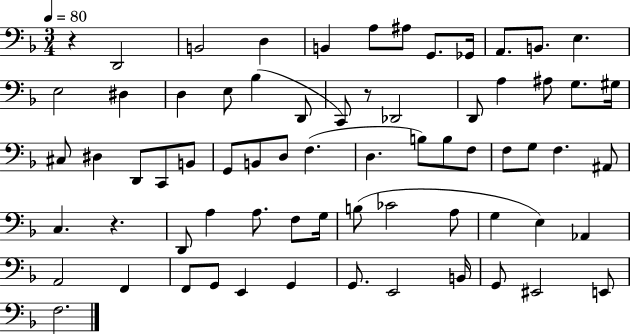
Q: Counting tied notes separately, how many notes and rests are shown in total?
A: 69